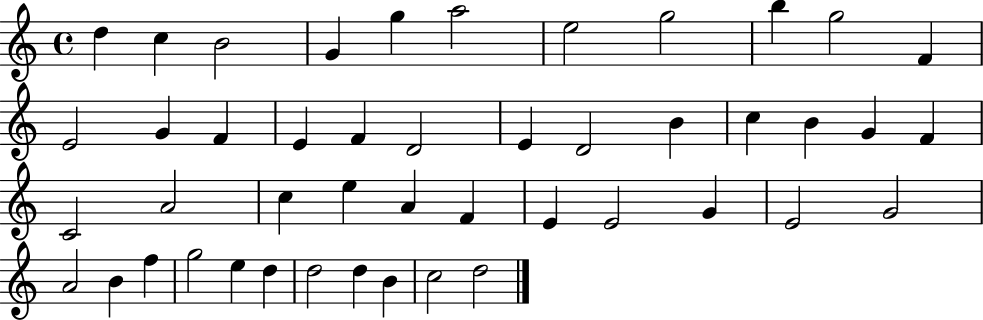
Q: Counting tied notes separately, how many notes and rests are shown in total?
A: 46